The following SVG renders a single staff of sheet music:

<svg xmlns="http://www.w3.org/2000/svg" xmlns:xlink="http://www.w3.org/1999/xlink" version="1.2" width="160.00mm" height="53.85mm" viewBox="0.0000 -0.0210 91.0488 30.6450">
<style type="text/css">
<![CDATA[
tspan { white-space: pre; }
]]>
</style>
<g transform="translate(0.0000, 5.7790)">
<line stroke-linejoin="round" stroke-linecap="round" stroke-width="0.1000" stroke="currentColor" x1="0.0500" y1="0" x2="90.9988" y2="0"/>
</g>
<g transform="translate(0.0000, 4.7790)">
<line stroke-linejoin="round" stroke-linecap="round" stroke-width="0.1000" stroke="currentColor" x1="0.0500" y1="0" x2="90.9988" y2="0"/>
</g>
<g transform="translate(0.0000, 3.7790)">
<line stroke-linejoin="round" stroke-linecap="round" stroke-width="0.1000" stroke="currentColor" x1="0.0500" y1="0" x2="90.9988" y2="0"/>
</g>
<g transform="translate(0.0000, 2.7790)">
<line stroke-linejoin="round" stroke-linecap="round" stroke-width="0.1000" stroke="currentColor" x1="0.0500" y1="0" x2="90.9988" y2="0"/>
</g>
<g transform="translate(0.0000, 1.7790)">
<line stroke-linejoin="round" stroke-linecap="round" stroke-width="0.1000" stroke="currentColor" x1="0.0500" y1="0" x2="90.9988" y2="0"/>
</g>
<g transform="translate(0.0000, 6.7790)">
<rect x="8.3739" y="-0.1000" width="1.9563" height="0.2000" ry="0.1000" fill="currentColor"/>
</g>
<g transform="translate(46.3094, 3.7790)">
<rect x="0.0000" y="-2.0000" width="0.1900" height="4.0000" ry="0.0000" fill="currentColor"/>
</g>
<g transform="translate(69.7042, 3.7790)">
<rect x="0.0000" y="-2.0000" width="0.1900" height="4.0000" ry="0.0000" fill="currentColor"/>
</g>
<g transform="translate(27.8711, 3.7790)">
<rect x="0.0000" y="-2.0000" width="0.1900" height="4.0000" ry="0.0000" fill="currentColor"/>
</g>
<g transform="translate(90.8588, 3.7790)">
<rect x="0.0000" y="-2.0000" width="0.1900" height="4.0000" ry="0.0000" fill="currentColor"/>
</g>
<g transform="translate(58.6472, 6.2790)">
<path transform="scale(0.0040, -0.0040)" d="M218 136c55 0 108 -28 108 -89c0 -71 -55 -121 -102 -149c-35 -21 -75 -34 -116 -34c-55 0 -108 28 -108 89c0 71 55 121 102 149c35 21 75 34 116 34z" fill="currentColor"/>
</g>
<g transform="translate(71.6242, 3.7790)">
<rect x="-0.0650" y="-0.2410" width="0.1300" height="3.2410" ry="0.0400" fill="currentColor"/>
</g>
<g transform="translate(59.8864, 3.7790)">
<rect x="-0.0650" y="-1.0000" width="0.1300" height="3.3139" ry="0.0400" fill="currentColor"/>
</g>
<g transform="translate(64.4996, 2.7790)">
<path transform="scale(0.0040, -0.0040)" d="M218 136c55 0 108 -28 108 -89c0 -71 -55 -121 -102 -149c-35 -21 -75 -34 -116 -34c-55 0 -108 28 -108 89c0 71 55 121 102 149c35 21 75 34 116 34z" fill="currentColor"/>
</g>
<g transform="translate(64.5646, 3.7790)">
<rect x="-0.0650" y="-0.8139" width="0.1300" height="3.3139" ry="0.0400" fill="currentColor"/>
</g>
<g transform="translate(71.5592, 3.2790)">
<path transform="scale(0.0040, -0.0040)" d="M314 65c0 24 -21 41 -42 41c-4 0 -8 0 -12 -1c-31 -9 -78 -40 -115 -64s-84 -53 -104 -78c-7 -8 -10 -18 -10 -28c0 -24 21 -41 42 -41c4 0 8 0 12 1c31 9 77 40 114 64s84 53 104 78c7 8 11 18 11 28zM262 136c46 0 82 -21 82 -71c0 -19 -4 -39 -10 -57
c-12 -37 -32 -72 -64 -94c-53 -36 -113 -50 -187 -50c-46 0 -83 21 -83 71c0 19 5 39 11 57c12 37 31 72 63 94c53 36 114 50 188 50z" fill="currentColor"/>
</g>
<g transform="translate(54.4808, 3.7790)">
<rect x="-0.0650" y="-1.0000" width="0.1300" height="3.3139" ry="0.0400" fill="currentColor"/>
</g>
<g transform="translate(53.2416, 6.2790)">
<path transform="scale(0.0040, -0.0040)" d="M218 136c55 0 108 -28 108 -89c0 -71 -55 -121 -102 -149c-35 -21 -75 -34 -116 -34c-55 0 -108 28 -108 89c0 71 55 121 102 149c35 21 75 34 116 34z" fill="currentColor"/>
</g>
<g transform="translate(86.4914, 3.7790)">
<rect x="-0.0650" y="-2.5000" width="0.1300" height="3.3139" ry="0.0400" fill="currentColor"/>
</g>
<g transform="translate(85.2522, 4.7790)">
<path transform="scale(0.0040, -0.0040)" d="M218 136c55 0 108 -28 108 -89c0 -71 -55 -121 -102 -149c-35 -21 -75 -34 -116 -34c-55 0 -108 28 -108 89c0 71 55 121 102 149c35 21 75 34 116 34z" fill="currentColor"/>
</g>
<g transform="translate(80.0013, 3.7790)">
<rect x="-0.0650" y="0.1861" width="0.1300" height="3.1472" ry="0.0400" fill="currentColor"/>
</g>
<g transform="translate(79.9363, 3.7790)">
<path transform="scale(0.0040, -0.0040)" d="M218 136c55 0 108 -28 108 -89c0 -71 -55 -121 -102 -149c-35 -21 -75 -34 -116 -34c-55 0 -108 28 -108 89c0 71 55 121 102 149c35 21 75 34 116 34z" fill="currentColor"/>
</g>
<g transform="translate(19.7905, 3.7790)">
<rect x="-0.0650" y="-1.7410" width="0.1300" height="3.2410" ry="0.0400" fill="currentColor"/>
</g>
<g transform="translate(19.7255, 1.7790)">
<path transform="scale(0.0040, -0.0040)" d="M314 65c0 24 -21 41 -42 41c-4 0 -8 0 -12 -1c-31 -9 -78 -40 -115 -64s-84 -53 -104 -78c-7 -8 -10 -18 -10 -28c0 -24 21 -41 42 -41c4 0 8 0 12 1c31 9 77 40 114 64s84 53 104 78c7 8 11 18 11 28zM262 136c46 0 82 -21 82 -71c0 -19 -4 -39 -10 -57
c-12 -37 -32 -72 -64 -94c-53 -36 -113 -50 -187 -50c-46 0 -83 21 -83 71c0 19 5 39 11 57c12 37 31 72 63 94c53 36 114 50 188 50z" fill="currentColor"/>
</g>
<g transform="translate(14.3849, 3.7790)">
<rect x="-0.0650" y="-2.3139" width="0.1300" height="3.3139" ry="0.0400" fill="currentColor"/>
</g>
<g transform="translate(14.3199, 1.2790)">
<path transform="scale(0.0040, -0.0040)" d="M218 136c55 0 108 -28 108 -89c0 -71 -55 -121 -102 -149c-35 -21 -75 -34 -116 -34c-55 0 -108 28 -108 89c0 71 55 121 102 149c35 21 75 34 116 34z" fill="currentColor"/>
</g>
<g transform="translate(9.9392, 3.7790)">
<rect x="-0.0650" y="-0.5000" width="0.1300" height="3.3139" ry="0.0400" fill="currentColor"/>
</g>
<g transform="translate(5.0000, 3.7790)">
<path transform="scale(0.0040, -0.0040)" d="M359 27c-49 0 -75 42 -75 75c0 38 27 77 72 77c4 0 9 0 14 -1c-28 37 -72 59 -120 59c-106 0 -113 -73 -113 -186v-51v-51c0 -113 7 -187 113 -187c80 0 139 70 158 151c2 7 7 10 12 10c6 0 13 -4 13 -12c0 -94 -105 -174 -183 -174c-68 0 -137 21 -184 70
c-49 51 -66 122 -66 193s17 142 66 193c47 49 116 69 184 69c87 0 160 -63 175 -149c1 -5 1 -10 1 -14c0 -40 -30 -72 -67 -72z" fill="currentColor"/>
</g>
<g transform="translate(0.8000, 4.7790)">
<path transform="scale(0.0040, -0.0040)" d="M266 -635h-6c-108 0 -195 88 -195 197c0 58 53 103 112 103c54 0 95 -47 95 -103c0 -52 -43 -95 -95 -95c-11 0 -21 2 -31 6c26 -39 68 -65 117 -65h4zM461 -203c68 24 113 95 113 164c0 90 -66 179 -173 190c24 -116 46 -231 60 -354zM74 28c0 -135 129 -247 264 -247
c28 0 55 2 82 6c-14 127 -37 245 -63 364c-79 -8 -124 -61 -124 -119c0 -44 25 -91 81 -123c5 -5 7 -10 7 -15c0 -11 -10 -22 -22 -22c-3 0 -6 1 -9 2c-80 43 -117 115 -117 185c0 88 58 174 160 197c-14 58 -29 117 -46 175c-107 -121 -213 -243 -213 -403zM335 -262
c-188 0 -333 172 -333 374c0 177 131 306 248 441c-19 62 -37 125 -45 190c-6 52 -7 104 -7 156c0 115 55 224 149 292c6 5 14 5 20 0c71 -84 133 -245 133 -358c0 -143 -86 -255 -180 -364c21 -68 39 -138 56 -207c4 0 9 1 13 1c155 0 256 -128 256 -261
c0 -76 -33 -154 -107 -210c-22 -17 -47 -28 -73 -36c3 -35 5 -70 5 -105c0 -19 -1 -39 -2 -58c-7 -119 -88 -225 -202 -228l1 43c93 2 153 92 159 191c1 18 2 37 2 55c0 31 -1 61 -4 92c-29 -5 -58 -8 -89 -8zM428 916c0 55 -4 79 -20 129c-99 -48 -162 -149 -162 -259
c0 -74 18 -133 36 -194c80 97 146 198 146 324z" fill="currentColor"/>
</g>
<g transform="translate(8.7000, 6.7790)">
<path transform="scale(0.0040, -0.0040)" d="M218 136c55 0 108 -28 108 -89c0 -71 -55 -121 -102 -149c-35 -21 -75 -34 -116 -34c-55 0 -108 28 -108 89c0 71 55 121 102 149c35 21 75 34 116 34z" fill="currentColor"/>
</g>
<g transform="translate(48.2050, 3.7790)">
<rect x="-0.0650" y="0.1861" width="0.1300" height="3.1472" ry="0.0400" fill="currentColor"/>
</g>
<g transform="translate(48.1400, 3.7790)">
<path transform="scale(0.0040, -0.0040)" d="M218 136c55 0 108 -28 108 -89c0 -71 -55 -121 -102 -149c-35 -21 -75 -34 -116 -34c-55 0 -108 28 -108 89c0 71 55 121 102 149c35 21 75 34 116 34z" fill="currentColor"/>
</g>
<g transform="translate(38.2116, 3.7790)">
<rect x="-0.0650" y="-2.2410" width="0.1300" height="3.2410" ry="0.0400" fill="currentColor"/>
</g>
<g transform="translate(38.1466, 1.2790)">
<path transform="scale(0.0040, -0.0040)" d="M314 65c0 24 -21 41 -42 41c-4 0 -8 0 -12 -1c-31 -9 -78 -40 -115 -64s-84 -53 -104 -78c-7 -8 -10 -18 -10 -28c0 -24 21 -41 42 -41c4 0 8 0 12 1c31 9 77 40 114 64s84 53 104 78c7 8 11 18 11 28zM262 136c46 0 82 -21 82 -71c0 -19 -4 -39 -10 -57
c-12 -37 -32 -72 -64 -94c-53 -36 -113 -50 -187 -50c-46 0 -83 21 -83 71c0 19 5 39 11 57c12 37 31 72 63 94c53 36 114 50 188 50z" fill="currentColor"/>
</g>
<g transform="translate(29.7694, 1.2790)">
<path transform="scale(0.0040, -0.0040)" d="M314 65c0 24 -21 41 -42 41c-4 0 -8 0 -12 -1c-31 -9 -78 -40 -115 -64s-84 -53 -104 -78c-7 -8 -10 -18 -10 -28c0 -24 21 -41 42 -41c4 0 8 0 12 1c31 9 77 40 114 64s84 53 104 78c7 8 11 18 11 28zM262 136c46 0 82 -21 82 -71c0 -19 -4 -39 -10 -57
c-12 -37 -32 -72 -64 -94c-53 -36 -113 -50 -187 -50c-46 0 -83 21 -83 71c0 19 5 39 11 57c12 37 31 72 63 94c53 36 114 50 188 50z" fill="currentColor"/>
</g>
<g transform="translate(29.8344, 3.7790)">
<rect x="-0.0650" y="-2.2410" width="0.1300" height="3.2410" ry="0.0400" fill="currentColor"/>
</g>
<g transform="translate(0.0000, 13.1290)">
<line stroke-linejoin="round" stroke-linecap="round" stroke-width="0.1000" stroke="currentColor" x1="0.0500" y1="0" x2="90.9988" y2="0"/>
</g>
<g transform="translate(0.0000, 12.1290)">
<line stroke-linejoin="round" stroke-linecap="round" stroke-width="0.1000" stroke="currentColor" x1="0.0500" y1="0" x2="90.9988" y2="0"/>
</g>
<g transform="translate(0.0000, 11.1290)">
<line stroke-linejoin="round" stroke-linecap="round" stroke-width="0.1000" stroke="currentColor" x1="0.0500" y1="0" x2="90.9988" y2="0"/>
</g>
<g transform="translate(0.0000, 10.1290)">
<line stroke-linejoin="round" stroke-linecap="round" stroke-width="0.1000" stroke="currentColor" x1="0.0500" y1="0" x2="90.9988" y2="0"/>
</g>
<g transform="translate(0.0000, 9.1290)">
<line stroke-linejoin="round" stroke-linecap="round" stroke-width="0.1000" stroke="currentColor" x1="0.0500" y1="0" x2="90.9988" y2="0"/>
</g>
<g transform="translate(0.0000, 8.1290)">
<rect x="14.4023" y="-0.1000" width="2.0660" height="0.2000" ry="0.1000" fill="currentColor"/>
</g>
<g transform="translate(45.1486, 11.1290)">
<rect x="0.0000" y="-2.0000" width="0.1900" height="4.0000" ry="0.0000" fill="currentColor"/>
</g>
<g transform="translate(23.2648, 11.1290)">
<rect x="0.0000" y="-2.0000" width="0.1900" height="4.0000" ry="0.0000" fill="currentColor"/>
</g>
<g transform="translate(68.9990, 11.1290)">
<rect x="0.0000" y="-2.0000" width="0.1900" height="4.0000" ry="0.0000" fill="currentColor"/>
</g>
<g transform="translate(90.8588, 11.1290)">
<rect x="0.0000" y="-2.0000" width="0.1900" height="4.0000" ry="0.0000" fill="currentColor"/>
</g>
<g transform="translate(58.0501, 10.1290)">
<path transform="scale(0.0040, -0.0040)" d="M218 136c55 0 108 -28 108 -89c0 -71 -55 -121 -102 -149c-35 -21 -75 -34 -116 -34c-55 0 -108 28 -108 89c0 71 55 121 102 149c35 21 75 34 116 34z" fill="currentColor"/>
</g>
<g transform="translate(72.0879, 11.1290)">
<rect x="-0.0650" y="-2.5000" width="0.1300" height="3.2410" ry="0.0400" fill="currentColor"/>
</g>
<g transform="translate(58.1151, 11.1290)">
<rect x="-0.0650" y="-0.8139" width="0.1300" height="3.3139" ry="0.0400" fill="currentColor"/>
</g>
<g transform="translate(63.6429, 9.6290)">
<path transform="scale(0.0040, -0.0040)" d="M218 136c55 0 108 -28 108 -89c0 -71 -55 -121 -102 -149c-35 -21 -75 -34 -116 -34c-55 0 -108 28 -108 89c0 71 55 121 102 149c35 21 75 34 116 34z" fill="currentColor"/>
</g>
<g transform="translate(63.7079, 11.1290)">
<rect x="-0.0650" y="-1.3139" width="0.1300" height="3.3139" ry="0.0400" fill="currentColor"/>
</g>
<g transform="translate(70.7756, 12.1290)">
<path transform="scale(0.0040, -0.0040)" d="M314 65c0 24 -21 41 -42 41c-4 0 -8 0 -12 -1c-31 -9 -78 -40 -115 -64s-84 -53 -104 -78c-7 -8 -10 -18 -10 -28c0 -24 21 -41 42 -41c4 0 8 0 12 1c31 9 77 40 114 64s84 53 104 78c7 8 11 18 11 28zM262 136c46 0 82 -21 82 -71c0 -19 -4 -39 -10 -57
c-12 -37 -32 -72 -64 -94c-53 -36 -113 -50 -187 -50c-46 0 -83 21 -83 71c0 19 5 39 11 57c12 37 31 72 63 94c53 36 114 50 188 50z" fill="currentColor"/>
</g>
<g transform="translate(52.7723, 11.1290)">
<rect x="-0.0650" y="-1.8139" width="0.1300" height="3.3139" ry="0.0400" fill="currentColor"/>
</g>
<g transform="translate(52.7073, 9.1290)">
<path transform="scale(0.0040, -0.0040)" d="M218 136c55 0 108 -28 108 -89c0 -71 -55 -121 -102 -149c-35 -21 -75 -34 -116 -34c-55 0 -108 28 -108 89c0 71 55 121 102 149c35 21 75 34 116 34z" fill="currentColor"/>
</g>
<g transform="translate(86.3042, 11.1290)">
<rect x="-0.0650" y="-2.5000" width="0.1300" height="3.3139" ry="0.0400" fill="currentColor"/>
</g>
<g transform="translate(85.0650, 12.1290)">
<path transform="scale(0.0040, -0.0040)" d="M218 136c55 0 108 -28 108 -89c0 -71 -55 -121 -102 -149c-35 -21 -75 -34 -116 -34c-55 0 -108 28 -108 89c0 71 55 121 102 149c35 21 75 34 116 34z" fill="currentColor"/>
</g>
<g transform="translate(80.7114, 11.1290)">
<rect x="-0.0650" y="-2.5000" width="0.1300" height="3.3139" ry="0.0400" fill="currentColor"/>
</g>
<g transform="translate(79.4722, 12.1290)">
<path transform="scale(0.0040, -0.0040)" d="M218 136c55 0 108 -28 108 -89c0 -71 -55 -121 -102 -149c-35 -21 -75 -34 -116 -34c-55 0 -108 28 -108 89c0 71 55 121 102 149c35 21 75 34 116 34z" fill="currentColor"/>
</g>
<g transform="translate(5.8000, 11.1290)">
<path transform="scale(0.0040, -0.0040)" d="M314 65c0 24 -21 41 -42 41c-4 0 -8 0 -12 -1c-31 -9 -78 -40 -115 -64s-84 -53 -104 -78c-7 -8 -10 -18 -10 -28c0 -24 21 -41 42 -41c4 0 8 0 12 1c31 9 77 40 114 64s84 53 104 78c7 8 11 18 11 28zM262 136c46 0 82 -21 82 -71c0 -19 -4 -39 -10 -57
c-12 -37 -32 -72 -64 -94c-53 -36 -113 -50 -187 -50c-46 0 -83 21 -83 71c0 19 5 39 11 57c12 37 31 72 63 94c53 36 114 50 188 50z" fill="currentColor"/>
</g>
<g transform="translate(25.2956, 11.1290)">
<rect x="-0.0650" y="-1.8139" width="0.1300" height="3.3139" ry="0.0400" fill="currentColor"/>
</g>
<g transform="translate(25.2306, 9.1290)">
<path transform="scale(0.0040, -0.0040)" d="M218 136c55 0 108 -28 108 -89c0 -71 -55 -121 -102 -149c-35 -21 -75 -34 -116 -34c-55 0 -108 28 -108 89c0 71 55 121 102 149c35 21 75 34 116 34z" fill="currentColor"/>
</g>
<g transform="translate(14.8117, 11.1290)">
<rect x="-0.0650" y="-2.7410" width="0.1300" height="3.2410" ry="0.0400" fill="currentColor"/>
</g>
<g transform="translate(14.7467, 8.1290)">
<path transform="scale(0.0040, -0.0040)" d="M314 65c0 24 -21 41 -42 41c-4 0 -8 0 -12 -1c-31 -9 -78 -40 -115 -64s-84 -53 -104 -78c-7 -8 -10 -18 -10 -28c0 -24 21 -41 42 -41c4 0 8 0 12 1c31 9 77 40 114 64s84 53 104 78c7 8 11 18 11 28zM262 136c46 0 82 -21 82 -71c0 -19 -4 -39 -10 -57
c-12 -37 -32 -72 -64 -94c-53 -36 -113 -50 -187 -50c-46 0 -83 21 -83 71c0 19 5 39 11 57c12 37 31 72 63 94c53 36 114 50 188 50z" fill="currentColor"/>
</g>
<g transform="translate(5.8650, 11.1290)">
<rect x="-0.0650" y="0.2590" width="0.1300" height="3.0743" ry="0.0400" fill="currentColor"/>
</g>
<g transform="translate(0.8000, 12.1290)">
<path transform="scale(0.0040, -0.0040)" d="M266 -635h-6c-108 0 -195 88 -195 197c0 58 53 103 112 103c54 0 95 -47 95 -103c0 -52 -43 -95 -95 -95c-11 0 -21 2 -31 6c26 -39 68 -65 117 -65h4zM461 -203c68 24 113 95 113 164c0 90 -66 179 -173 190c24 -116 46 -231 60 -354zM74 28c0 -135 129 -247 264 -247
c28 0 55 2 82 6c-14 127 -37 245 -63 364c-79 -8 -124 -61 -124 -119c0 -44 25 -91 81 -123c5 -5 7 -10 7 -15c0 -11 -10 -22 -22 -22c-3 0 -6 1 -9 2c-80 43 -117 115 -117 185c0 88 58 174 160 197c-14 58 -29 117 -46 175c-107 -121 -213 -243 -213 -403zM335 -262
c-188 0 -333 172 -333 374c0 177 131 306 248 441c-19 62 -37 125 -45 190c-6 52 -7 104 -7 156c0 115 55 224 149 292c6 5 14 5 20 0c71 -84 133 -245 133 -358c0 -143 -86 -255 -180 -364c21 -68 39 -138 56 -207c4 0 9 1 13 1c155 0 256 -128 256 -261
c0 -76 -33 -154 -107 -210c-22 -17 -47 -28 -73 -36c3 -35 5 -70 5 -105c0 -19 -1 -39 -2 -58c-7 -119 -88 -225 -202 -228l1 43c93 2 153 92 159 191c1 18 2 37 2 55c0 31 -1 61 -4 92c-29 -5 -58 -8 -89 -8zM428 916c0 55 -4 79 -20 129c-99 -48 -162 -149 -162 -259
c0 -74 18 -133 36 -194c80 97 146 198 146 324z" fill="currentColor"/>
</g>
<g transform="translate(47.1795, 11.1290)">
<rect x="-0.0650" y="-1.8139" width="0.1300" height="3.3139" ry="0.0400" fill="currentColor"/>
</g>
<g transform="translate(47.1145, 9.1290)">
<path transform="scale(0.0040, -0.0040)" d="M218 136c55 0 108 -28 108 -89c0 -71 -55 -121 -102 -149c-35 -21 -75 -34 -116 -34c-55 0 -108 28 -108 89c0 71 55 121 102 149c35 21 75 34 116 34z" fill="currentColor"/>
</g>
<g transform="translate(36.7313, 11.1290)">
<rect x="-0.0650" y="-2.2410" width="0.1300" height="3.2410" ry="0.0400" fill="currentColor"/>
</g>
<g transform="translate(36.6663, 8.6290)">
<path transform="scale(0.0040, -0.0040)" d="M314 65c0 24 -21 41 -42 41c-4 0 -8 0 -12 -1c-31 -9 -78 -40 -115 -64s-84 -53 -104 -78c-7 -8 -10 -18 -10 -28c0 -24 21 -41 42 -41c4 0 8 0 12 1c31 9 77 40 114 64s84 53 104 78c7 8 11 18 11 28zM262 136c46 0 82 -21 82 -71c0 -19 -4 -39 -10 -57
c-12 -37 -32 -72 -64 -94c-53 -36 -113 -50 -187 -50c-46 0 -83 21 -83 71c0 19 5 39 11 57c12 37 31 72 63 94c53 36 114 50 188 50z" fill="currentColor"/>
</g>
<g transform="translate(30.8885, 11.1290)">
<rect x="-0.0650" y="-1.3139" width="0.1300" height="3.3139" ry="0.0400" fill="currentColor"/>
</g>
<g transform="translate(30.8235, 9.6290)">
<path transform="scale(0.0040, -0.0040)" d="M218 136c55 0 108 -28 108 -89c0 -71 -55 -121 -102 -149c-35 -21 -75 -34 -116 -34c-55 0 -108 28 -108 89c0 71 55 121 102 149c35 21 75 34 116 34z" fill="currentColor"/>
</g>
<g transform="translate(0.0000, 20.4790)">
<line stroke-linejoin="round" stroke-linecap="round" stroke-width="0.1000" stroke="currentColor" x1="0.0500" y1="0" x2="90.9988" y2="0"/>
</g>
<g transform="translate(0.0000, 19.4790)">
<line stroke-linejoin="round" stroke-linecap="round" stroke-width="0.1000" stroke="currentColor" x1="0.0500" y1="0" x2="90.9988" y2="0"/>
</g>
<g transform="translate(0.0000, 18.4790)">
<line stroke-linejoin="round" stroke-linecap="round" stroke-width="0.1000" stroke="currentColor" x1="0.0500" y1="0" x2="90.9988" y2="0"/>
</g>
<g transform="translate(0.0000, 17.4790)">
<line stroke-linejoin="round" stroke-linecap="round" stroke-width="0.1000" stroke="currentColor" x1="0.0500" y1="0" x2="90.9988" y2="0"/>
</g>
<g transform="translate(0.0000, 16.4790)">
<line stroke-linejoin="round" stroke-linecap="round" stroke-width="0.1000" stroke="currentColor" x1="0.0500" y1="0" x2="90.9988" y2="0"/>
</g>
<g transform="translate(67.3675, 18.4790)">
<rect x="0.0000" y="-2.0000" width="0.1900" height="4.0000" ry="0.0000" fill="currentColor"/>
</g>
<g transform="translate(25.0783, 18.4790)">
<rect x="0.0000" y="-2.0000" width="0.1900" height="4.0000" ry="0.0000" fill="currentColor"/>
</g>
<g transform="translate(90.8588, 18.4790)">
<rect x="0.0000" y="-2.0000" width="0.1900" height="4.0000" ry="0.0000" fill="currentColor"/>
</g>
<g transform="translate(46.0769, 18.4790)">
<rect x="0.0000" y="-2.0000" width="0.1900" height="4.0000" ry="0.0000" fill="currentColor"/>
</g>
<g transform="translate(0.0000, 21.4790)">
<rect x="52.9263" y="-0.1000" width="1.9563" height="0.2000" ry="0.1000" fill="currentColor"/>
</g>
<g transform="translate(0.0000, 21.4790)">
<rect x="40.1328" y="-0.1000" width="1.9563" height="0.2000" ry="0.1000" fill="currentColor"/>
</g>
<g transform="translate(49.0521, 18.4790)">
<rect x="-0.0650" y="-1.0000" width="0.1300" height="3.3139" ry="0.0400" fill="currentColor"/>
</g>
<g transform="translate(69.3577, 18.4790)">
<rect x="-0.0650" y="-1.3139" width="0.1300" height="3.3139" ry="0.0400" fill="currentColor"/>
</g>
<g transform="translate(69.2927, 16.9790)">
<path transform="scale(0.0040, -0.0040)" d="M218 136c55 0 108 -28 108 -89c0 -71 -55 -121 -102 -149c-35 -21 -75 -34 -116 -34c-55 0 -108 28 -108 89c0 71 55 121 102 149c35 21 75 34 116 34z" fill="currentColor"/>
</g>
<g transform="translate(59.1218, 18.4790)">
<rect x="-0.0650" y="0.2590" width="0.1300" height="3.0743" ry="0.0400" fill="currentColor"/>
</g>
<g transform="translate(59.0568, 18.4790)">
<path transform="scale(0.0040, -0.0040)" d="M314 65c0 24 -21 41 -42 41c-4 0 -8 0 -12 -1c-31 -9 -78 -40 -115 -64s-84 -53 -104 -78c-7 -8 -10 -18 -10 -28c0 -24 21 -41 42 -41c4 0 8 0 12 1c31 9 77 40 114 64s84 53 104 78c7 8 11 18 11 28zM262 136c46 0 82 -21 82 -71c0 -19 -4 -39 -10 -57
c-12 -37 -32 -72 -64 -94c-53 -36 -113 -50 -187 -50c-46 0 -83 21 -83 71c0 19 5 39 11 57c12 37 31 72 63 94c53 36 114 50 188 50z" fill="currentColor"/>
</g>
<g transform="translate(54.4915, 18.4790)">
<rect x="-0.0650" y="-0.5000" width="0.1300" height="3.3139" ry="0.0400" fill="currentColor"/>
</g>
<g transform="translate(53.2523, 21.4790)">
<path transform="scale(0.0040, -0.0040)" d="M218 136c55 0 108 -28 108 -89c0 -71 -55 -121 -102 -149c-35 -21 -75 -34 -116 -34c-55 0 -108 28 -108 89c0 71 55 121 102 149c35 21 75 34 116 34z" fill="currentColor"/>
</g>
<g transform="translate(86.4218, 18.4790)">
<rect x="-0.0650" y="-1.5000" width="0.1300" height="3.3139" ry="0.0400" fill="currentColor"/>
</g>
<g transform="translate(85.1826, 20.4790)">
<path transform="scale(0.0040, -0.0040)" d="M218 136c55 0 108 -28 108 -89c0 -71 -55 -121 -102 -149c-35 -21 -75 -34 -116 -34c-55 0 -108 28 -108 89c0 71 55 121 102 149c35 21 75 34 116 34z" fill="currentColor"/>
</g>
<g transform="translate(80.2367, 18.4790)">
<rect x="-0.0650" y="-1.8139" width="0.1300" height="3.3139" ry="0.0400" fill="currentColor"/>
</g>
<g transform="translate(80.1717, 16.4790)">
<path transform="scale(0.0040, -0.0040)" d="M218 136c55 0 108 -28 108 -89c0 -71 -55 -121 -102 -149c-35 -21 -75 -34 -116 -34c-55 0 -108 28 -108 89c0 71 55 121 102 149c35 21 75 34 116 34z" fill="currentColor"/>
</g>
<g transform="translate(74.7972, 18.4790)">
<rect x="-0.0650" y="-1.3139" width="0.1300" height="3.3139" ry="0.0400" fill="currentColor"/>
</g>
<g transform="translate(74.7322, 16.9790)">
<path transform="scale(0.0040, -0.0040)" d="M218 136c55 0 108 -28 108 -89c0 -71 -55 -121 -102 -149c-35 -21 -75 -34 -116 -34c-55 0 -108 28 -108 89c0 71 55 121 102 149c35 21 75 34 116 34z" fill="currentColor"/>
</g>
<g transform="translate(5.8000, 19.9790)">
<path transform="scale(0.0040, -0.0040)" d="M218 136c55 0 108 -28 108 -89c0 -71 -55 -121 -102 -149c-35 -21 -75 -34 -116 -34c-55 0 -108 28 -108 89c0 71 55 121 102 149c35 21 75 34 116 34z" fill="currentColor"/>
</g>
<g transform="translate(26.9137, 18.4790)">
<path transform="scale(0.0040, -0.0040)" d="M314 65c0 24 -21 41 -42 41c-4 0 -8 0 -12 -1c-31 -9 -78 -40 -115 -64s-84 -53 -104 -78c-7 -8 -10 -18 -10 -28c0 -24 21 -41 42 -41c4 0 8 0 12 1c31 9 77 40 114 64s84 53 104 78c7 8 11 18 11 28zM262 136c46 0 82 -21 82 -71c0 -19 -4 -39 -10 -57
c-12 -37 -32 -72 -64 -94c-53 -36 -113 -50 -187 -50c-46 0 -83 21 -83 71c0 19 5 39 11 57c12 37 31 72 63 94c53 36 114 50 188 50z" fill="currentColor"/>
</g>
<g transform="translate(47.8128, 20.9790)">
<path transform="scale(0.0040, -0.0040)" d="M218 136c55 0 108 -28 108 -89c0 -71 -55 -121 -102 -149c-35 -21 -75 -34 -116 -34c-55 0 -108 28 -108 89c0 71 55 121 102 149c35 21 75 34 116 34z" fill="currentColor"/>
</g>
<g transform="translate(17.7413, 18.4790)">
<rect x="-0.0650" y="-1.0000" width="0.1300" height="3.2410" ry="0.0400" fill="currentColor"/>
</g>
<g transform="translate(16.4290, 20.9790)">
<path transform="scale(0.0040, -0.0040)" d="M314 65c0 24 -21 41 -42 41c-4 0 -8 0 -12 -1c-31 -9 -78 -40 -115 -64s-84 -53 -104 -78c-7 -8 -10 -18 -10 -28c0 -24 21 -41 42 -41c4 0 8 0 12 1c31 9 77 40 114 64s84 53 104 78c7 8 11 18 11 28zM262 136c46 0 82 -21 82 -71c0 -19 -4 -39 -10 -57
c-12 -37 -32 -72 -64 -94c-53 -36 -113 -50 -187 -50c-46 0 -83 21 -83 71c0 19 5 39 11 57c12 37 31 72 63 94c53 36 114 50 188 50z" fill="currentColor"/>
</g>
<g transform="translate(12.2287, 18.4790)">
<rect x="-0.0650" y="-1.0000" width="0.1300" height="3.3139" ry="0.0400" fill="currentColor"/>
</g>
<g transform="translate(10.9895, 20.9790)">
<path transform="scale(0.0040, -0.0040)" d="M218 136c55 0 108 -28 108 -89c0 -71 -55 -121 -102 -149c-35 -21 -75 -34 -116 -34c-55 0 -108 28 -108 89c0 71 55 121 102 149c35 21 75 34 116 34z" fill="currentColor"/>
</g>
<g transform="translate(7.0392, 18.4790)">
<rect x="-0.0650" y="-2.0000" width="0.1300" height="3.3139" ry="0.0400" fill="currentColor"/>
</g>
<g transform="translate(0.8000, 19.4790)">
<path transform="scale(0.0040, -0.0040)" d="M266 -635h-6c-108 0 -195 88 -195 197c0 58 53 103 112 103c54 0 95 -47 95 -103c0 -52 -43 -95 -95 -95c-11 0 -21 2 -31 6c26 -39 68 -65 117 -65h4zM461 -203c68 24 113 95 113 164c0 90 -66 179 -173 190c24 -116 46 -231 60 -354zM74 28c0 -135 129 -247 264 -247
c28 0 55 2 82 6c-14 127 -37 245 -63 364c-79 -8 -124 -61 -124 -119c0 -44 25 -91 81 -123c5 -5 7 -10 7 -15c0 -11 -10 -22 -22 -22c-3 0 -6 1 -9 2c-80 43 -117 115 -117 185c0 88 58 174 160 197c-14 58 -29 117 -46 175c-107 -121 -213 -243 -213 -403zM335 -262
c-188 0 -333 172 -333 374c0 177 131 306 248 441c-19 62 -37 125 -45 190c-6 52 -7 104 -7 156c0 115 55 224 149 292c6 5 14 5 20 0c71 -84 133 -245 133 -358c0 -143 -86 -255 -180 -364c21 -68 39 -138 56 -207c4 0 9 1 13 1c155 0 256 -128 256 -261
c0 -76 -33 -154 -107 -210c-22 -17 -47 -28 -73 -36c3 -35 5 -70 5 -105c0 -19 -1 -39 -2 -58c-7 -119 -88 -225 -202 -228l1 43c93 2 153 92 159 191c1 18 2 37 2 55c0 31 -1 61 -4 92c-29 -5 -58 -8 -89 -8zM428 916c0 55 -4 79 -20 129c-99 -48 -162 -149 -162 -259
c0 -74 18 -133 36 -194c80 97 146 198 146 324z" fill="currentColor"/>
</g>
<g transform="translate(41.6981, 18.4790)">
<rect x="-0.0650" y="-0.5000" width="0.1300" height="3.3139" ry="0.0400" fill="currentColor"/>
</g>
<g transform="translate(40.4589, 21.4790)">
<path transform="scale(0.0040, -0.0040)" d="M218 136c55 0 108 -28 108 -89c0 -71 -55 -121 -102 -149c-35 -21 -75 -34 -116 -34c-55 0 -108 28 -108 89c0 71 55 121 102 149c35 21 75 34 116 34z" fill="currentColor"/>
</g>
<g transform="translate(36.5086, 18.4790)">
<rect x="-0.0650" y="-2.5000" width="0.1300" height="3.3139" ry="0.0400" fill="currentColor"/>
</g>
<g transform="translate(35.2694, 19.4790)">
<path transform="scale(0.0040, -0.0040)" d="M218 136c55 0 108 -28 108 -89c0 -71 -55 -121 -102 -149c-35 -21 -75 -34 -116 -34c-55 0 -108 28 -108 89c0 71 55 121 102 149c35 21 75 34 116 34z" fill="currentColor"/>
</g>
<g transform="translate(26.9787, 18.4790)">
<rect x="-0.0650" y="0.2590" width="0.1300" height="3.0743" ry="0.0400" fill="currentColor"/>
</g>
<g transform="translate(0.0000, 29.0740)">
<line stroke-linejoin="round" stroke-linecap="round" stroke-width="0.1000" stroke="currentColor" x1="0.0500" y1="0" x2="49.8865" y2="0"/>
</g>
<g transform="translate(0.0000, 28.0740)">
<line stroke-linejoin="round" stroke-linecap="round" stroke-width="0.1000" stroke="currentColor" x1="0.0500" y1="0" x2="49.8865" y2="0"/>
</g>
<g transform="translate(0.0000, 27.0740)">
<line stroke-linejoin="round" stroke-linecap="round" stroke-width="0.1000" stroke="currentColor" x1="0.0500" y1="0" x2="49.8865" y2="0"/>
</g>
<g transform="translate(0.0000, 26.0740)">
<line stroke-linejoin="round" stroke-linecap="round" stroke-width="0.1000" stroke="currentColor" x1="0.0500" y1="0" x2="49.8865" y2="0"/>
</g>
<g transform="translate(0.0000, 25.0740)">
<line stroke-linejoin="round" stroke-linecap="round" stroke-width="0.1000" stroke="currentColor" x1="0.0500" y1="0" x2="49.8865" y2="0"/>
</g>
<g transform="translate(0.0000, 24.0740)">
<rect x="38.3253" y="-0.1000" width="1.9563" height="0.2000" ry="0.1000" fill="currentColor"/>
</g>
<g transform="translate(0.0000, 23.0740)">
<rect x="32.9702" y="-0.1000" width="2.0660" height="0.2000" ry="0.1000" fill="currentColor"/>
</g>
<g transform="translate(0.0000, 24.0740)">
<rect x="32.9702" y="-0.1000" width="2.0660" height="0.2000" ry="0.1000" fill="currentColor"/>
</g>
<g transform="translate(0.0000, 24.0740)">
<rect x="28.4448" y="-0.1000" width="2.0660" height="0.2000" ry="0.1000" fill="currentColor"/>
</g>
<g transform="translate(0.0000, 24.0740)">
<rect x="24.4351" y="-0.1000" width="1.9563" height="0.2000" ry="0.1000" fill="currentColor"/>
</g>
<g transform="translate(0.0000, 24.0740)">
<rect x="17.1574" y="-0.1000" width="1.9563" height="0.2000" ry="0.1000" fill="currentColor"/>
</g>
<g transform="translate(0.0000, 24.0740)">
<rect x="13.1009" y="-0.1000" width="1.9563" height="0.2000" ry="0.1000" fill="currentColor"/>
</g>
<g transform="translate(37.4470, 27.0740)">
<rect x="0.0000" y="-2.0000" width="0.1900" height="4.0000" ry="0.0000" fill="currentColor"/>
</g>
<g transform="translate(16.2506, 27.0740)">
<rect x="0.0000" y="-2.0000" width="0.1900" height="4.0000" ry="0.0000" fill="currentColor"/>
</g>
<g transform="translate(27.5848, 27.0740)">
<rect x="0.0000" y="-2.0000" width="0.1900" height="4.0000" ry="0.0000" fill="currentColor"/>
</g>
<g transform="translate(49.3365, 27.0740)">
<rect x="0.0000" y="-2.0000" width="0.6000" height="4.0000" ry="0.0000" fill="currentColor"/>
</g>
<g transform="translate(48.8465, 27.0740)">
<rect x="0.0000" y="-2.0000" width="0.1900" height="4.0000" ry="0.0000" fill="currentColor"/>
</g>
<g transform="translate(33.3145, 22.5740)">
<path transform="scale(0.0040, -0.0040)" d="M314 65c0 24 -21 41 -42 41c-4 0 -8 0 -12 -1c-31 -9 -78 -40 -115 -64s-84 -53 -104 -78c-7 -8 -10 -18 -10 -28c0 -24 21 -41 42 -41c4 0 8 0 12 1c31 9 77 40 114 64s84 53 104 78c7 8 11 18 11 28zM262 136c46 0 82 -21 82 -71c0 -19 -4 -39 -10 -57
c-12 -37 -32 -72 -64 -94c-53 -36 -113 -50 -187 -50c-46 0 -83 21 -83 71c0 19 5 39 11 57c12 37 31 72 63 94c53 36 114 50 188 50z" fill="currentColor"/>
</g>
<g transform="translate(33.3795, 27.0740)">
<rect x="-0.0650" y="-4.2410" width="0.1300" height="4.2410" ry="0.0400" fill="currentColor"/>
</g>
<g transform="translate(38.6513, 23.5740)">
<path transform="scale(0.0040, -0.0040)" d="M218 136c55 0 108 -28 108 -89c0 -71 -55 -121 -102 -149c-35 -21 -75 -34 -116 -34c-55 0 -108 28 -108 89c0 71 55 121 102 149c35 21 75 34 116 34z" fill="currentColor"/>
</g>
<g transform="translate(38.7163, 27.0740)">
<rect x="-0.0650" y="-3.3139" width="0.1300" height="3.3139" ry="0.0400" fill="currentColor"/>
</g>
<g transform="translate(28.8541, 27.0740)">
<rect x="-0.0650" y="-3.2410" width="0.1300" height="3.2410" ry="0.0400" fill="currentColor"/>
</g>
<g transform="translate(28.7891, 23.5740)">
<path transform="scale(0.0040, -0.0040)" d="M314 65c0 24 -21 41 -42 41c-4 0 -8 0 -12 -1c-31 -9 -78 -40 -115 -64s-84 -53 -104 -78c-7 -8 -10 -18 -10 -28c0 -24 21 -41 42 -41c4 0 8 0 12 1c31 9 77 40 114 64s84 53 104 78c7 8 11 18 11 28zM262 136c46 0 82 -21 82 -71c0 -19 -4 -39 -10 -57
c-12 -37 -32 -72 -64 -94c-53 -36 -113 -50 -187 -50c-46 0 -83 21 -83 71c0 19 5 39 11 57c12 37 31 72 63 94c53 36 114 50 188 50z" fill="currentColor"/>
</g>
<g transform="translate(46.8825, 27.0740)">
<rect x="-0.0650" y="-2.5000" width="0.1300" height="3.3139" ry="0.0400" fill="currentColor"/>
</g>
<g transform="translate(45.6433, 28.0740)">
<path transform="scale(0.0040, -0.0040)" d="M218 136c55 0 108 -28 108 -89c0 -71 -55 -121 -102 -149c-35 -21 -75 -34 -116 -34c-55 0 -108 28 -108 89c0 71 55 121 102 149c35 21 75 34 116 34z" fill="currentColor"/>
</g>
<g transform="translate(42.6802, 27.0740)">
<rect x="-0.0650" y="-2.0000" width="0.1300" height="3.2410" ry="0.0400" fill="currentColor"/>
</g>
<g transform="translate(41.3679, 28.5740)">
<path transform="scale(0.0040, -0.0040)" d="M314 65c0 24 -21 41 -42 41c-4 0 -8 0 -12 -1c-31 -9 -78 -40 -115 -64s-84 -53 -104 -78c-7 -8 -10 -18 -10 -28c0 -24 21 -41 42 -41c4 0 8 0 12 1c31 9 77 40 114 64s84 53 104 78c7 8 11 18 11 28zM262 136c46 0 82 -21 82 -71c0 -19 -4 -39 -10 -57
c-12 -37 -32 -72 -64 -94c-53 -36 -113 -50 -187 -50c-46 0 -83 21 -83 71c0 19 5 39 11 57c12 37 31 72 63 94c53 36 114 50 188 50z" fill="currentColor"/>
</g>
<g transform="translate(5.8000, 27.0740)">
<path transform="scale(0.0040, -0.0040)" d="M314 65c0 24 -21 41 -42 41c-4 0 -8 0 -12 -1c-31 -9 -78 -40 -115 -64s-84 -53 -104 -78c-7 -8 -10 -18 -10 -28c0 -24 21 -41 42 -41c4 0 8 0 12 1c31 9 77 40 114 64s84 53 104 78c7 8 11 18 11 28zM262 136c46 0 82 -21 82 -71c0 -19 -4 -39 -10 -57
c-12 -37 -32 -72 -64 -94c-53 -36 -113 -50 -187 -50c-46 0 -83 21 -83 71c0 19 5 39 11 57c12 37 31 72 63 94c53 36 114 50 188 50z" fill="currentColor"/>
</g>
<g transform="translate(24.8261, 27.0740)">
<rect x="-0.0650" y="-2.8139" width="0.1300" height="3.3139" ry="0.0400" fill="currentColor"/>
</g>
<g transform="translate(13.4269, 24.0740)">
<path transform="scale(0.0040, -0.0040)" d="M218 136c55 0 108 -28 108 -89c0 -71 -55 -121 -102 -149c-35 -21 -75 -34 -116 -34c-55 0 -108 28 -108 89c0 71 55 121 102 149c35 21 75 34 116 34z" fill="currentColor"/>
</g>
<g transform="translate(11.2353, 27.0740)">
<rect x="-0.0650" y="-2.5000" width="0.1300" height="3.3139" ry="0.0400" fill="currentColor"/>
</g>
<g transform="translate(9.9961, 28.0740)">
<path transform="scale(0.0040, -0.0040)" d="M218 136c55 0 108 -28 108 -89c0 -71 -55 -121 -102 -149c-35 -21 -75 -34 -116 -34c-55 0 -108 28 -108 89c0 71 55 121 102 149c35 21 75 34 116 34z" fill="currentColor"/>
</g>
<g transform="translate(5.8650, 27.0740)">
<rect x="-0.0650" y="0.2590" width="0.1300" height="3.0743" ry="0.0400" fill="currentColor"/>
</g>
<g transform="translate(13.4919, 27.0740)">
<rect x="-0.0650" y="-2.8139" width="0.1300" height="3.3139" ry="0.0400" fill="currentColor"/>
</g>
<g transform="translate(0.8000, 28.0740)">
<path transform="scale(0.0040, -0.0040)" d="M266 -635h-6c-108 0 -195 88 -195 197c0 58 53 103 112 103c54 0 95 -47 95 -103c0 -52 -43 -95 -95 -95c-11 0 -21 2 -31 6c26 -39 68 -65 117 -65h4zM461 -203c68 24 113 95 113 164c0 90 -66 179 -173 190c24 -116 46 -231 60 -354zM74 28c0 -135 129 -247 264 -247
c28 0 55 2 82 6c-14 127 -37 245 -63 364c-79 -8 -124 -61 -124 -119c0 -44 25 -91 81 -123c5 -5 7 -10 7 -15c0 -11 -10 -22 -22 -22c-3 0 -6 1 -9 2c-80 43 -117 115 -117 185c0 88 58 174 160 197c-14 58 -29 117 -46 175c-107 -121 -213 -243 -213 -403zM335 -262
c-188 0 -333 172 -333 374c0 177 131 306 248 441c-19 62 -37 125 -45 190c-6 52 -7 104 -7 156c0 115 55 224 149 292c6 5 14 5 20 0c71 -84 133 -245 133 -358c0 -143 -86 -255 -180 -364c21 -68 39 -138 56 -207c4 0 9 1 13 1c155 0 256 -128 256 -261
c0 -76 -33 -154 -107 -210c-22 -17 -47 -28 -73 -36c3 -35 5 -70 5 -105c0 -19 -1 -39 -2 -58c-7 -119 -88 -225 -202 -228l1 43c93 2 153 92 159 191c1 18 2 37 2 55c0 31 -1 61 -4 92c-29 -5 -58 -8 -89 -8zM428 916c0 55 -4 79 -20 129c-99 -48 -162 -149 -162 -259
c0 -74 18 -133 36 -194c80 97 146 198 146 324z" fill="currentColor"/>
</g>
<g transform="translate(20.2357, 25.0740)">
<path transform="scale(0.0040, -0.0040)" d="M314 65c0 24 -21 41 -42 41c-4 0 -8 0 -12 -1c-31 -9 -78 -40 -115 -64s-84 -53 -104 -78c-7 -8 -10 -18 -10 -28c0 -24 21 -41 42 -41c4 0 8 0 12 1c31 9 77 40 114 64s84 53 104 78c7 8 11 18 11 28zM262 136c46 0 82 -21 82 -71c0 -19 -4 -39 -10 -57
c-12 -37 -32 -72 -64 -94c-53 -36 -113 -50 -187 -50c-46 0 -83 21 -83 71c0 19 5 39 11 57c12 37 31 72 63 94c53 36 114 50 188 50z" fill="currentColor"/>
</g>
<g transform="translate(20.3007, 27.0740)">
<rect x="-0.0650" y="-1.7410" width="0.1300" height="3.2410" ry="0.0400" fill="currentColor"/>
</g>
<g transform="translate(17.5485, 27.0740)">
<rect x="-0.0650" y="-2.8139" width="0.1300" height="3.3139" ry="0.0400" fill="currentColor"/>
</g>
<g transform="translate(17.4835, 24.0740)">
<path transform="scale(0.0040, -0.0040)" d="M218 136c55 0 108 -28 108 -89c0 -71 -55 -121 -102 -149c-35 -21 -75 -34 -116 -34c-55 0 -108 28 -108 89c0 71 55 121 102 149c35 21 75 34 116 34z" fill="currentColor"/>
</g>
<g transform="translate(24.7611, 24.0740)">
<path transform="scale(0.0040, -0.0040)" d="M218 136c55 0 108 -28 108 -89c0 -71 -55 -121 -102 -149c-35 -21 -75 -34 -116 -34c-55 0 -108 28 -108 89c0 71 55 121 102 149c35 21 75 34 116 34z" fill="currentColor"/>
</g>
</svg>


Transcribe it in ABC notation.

X:1
T:
M:C
L:1/8
K:C
C2 g2 f4 | g4 g4 | B2 D2 D2 d2 | c4 B2 G2 |
B4 a4 | f2 e2 g4 | f2 f2 d2 e2 | G4 G2 G2 |
F2 D2 D4 | B4 G2 C2 | D2 C2 B4 | e2 e2 f2 E2 |
B4 G2 a2 | a2 f4 a2 | b4 d'4 | b2 F4 G2 |]